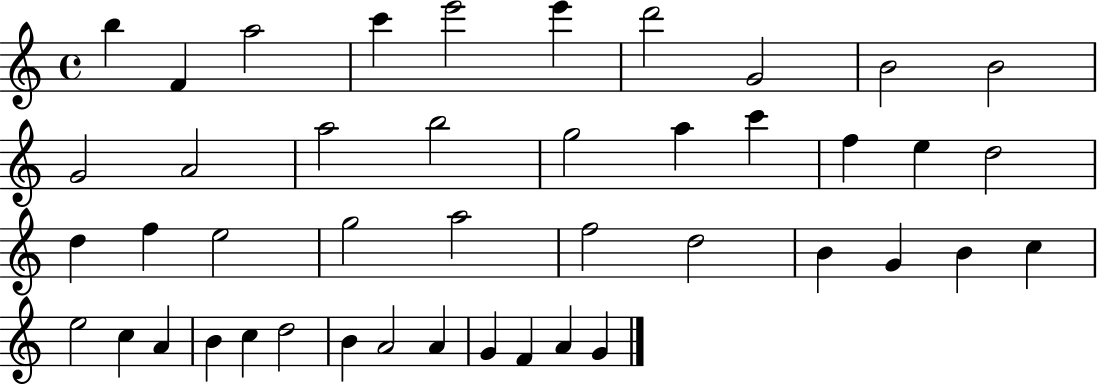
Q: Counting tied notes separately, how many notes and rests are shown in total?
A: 44